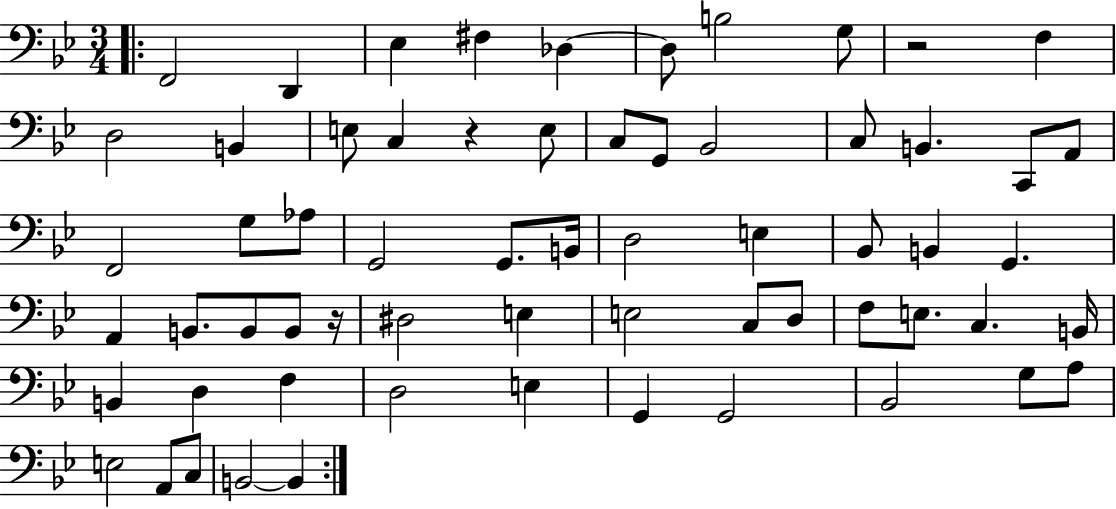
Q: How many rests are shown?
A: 3